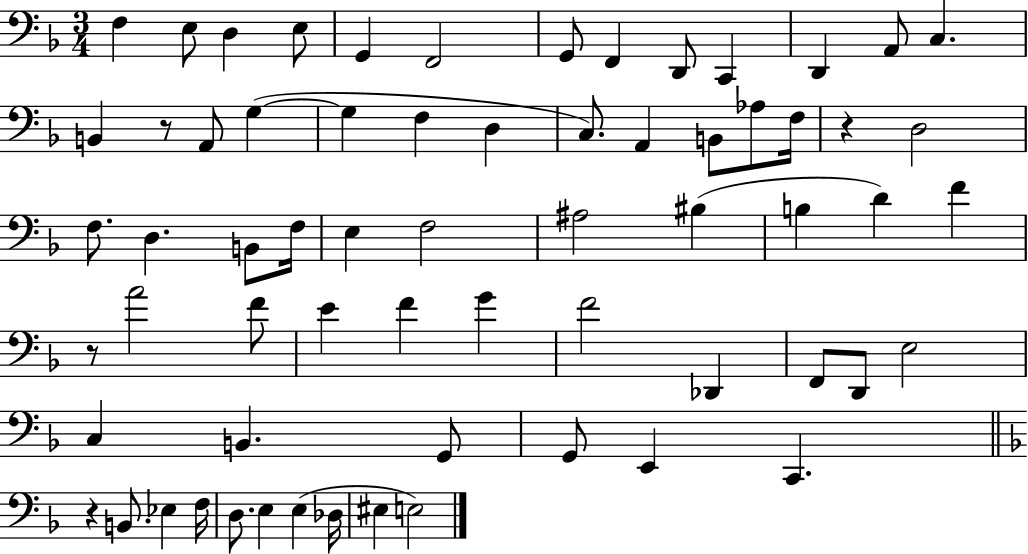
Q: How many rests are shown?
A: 4